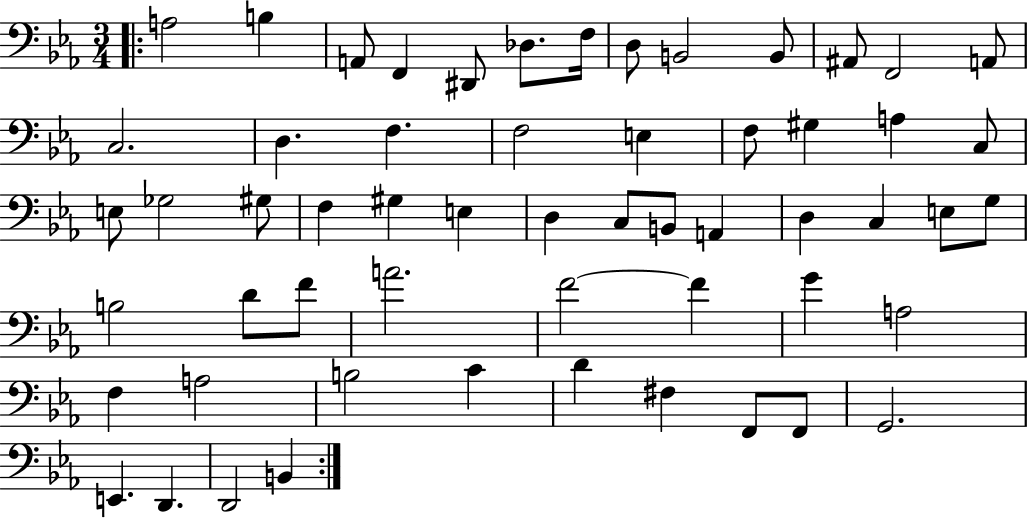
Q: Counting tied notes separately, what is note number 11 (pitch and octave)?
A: A#2